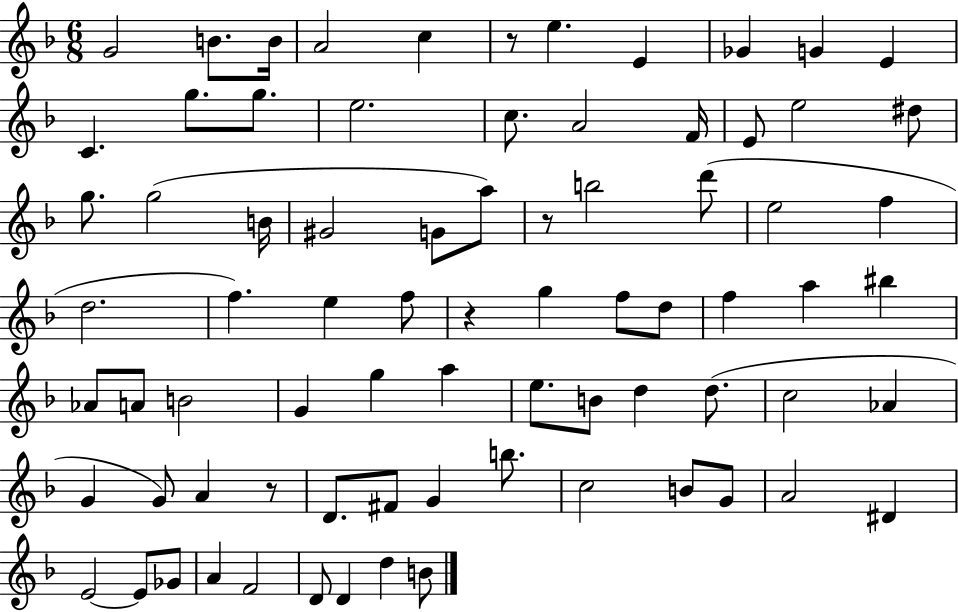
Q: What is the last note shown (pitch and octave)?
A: B4